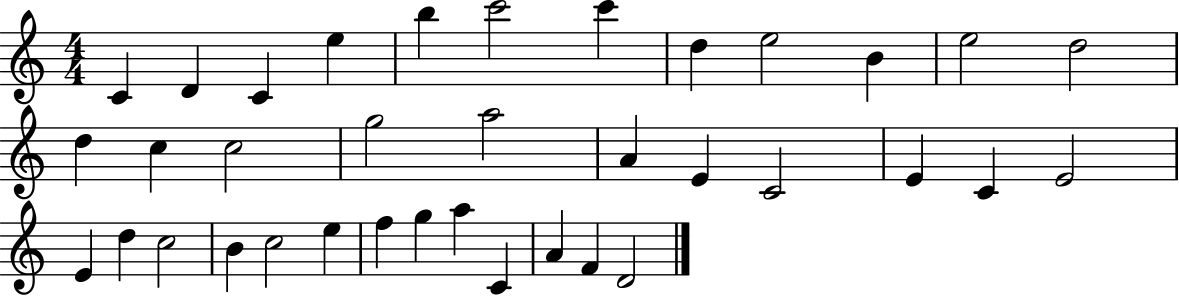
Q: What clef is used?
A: treble